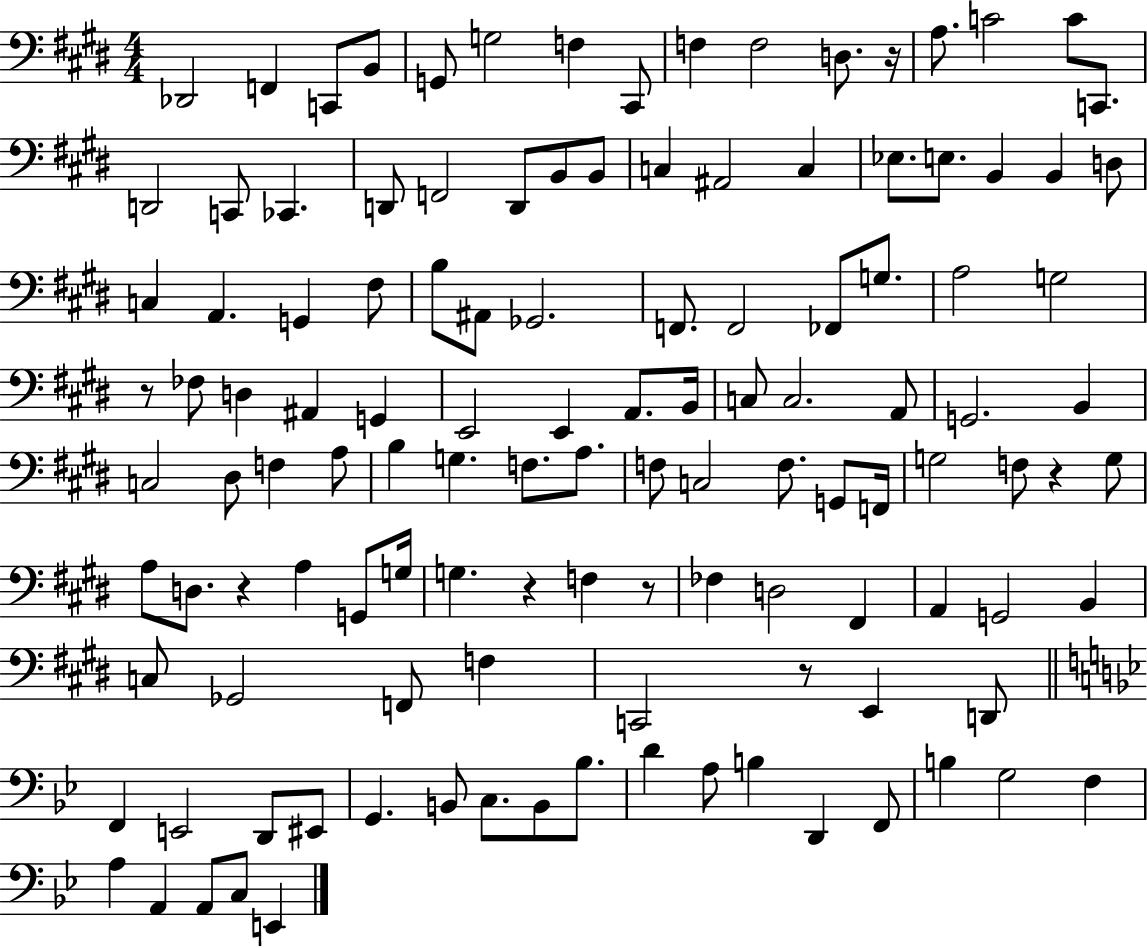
{
  \clef bass
  \numericTimeSignature
  \time 4/4
  \key e \major
  des,2 f,4 c,8 b,8 | g,8 g2 f4 cis,8 | f4 f2 d8. r16 | a8. c'2 c'8 c,8. | \break d,2 c,8 ces,4. | d,8 f,2 d,8 b,8 b,8 | c4 ais,2 c4 | ees8. e8. b,4 b,4 d8 | \break c4 a,4. g,4 fis8 | b8 ais,8 ges,2. | f,8. f,2 fes,8 g8. | a2 g2 | \break r8 fes8 d4 ais,4 g,4 | e,2 e,4 a,8. b,16 | c8 c2. a,8 | g,2. b,4 | \break c2 dis8 f4 a8 | b4 g4. f8. a8. | f8 c2 f8. g,8 f,16 | g2 f8 r4 g8 | \break a8 d8. r4 a4 g,8 g16 | g4. r4 f4 r8 | fes4 d2 fis,4 | a,4 g,2 b,4 | \break c8 ges,2 f,8 f4 | c,2 r8 e,4 d,8 | \bar "||" \break \key bes \major f,4 e,2 d,8 eis,8 | g,4. b,8 c8. b,8 bes8. | d'4 a8 b4 d,4 f,8 | b4 g2 f4 | \break a4 a,4 a,8 c8 e,4 | \bar "|."
}